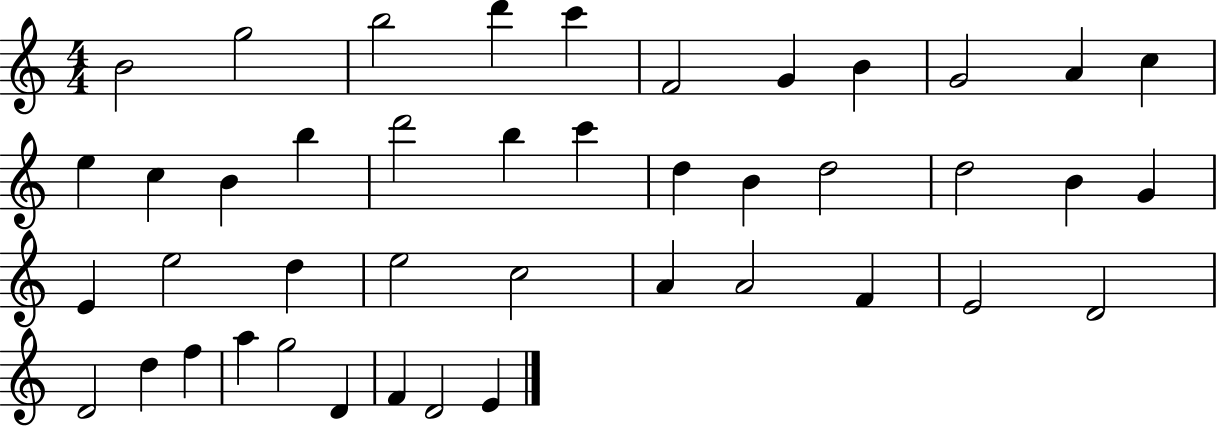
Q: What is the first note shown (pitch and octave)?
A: B4